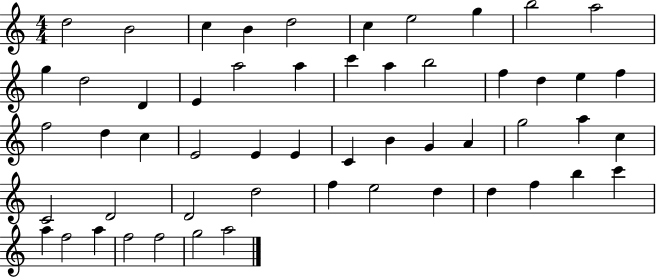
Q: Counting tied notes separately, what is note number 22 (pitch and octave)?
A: E5